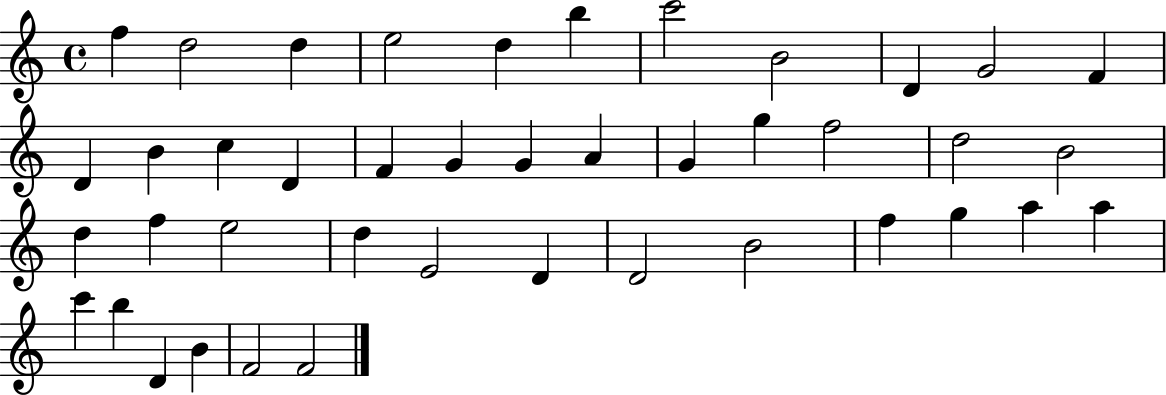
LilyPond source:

{
  \clef treble
  \time 4/4
  \defaultTimeSignature
  \key c \major
  f''4 d''2 d''4 | e''2 d''4 b''4 | c'''2 b'2 | d'4 g'2 f'4 | \break d'4 b'4 c''4 d'4 | f'4 g'4 g'4 a'4 | g'4 g''4 f''2 | d''2 b'2 | \break d''4 f''4 e''2 | d''4 e'2 d'4 | d'2 b'2 | f''4 g''4 a''4 a''4 | \break c'''4 b''4 d'4 b'4 | f'2 f'2 | \bar "|."
}